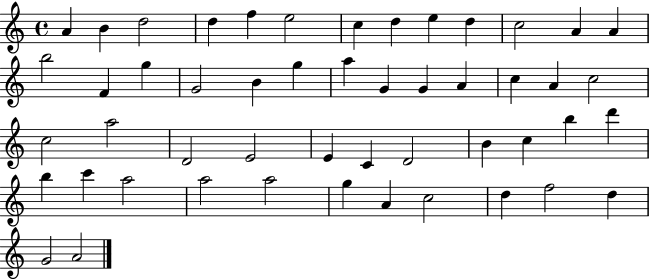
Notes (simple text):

A4/q B4/q D5/h D5/q F5/q E5/h C5/q D5/q E5/q D5/q C5/h A4/q A4/q B5/h F4/q G5/q G4/h B4/q G5/q A5/q G4/q G4/q A4/q C5/q A4/q C5/h C5/h A5/h D4/h E4/h E4/q C4/q D4/h B4/q C5/q B5/q D6/q B5/q C6/q A5/h A5/h A5/h G5/q A4/q C5/h D5/q F5/h D5/q G4/h A4/h